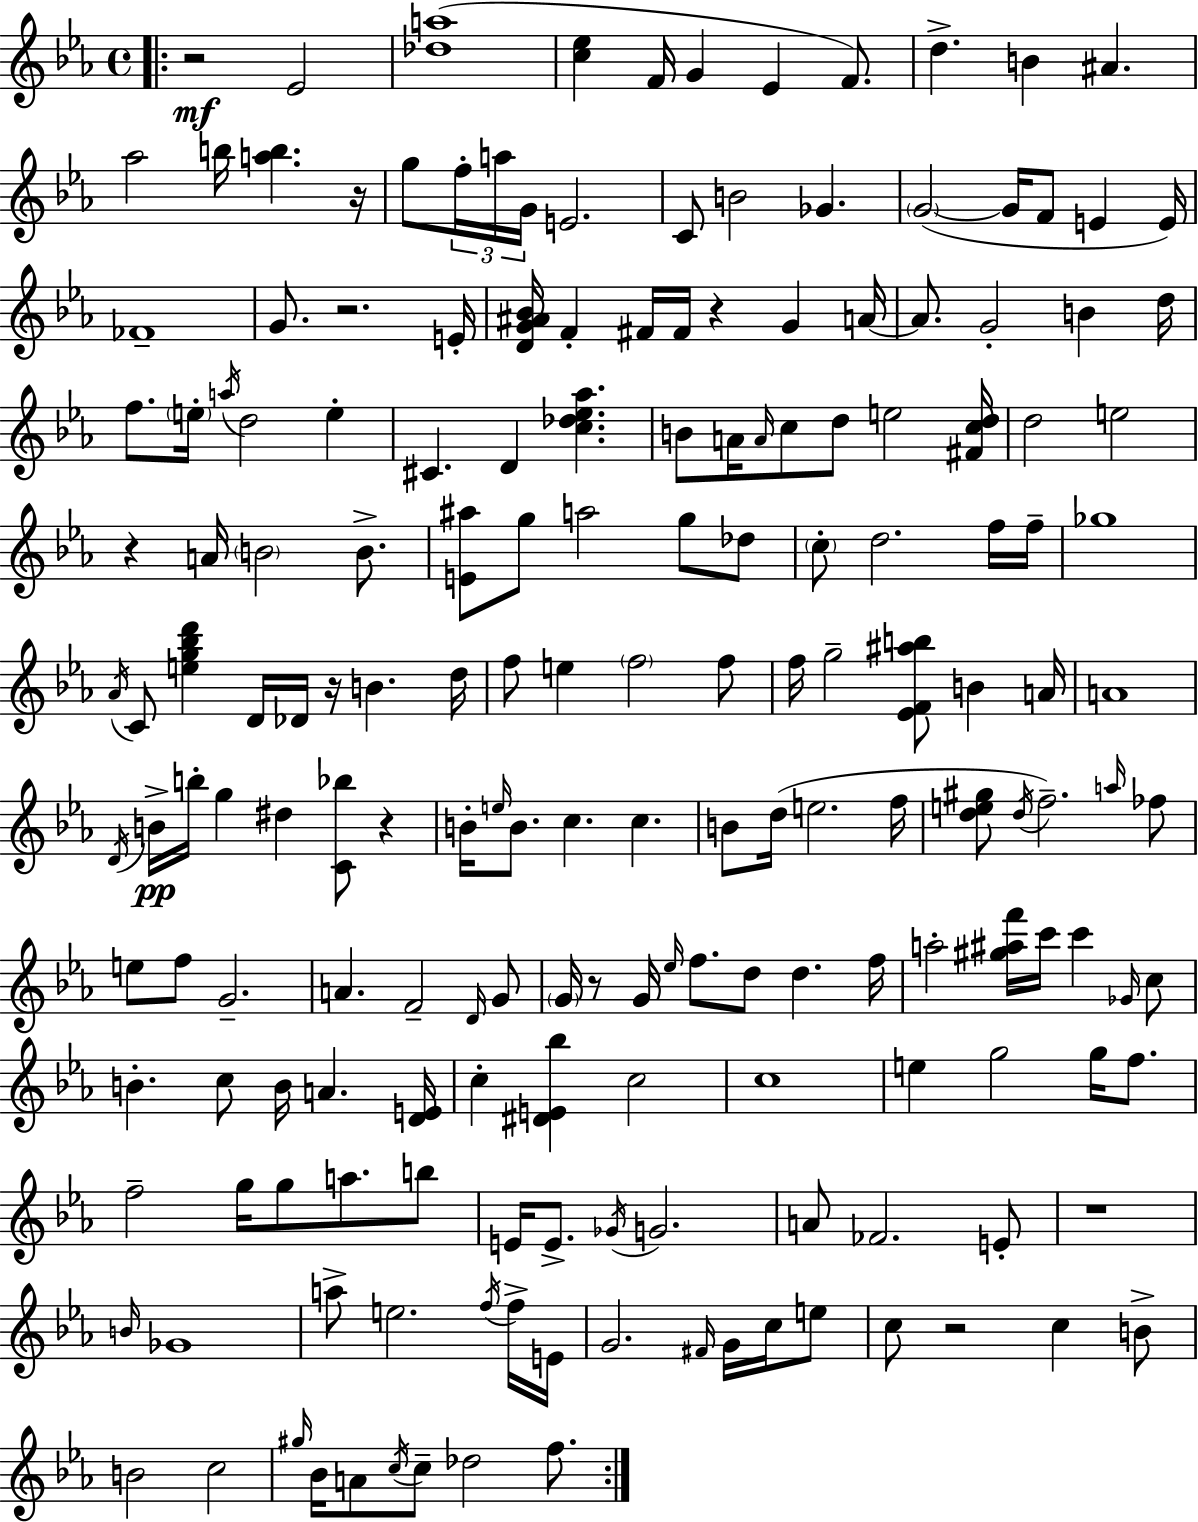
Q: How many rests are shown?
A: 10